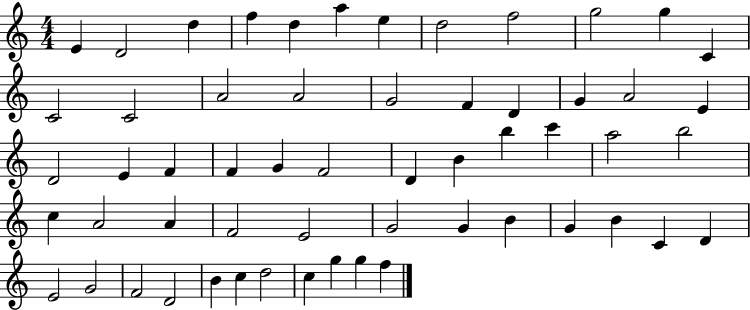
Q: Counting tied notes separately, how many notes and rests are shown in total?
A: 57